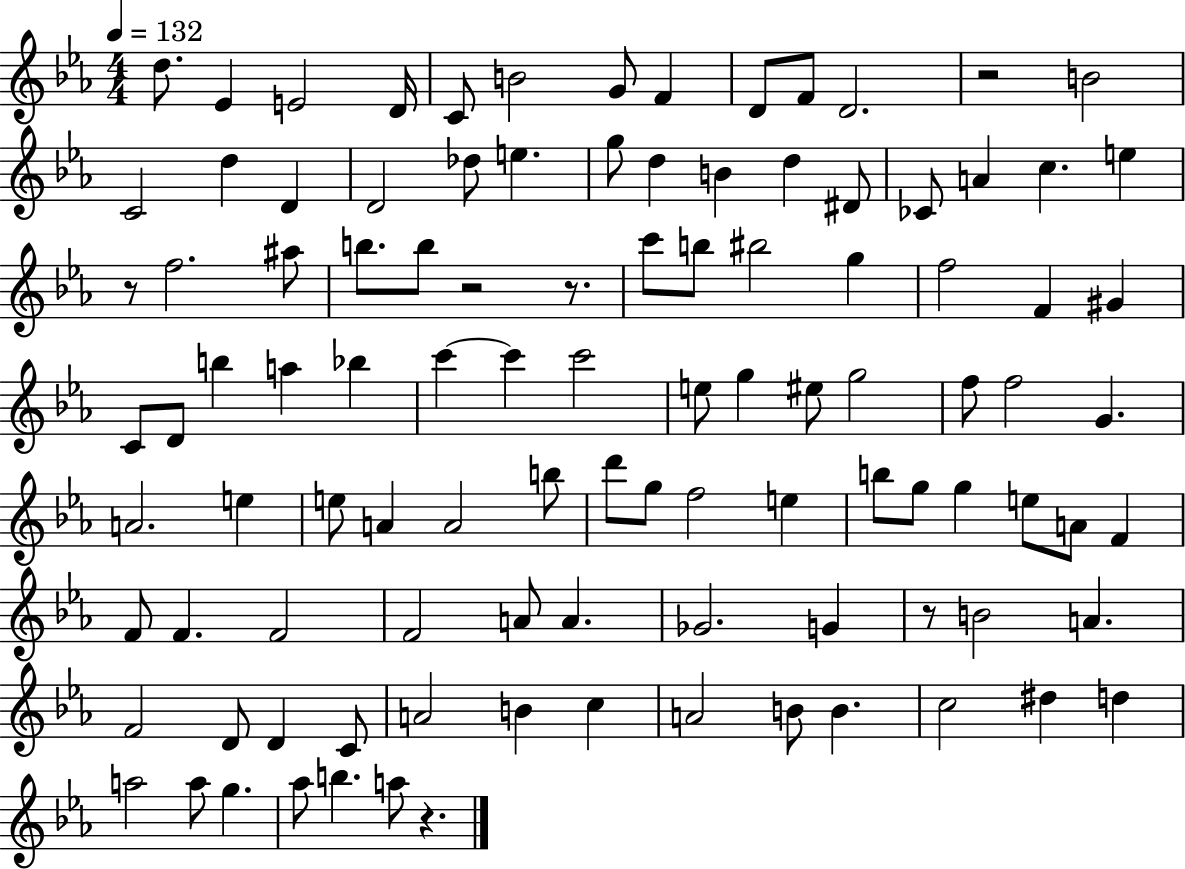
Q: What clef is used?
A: treble